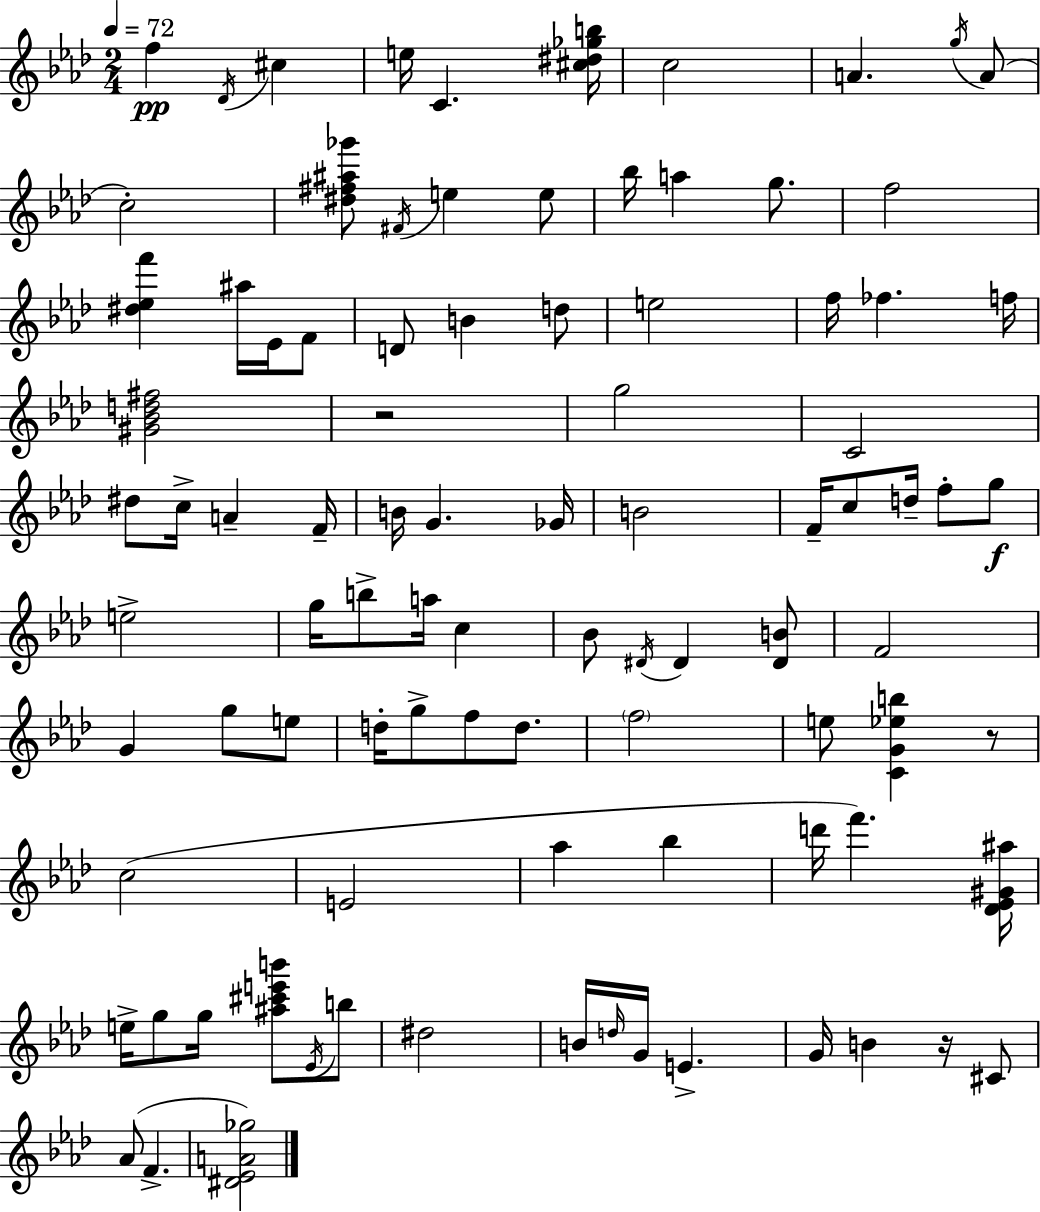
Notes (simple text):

F5/q {Db4/s} C#5/q E5/s C4/q. [C#5,D#5,Gb5,B5]/s C5/h A4/q. {G5/s} A4/e C5/h [D#5,F#5,A#5,Gb6]/e {F#4/s} E5/q E5/e Bb5/s A5/q G5/e. F5/h [D#5,Eb5,F6]/q A#5/s Eb4/s F4/e D4/e B4/q D5/e E5/h F5/s Fb5/q. F5/s [G#4,Bb4,D5,F#5]/h R/h G5/h C4/h D#5/e C5/s A4/q F4/s B4/s G4/q. Gb4/s B4/h F4/s C5/e D5/s F5/e G5/e E5/h G5/s B5/e A5/s C5/q Bb4/e {D#4/s} D#4/q [D#4,B4]/e F4/h G4/q G5/e E5/e D5/s G5/e F5/e D5/e. F5/h E5/e [C4,G4,Eb5,B5]/q R/e C5/h E4/h Ab5/q Bb5/q D6/s F6/q. [Db4,Eb4,G#4,A#5]/s E5/s G5/e G5/s [A#5,C#6,E6,B6]/e {Eb4/s} B5/e D#5/h B4/s {D5/s} G4/s E4/q. G4/s B4/q R/s C#4/e Ab4/e F4/q. [D#4,Eb4,A4,Gb5]/h